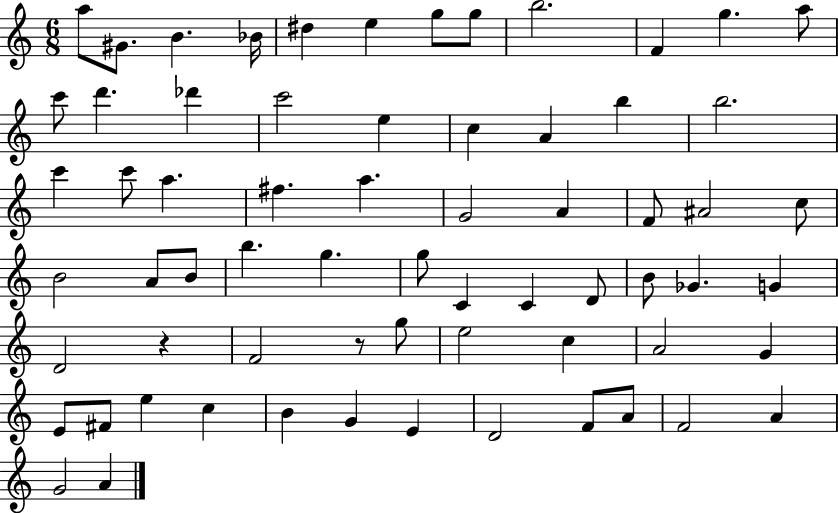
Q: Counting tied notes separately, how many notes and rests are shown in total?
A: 66